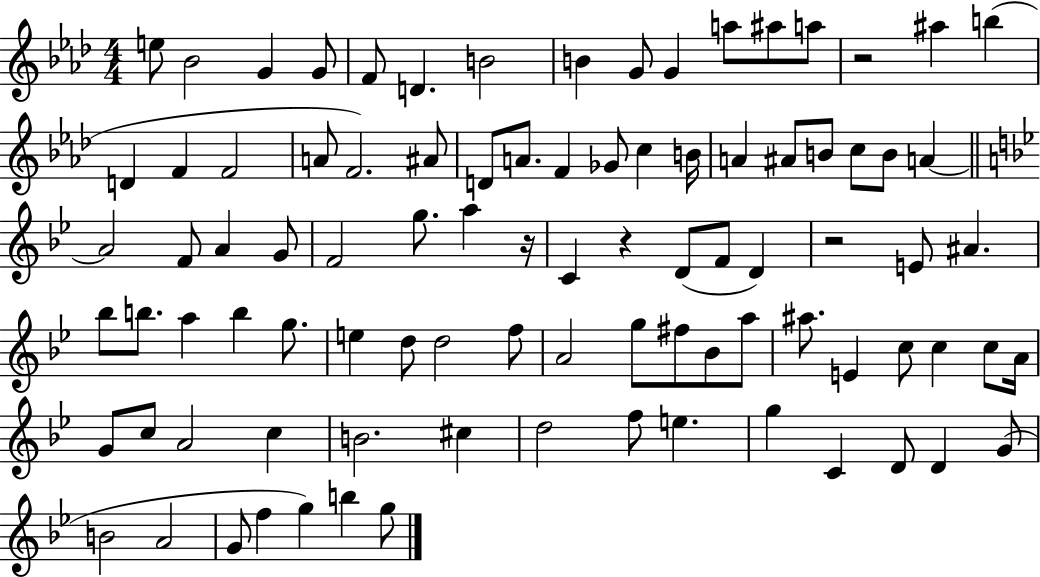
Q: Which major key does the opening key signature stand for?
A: Ab major